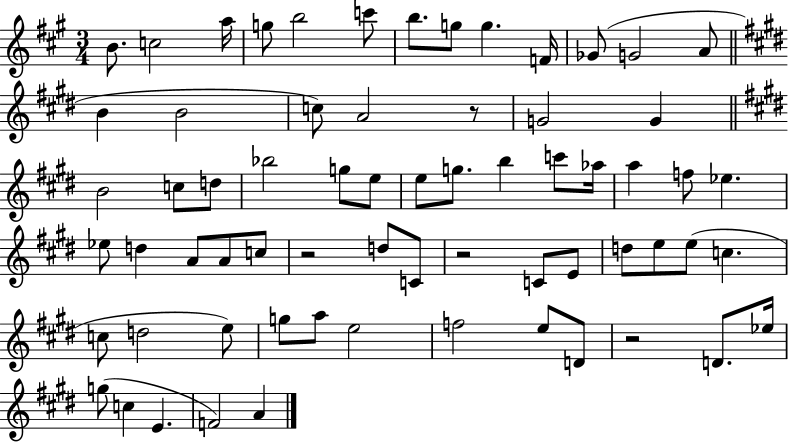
X:1
T:
M:3/4
L:1/8
K:A
B3/2 =c4 a/2 | =g b4 =c' | b3/2 =g =g3 =F/2 | (_G =G4 A ||
K:E
B2 B4 | =c) A4 z | =G4 =G2 ||
K:E
B4 =c =d | _b4 =g e | e =g3/2 b2 =c' _a/2 | a2 =f _e3 |
_e =d2 A A =c | z4 =d =C | z4 =C E | =d e (e =c3 |
=c =d4 e) | =g a e4 | =f4 e =D | z4 =D3/2 _e/2 |
(=g =c2 E3 | =F4) A2 |]